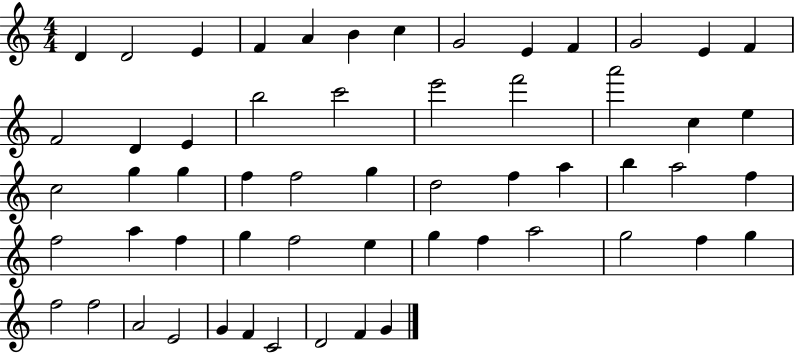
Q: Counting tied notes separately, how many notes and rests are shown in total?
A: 57